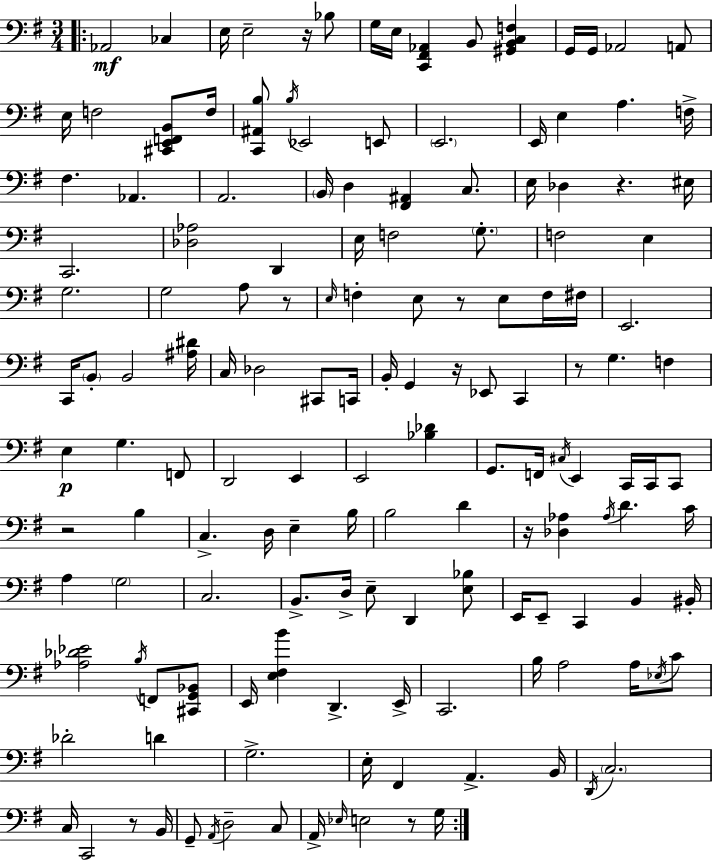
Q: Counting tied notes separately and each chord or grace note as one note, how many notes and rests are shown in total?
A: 151